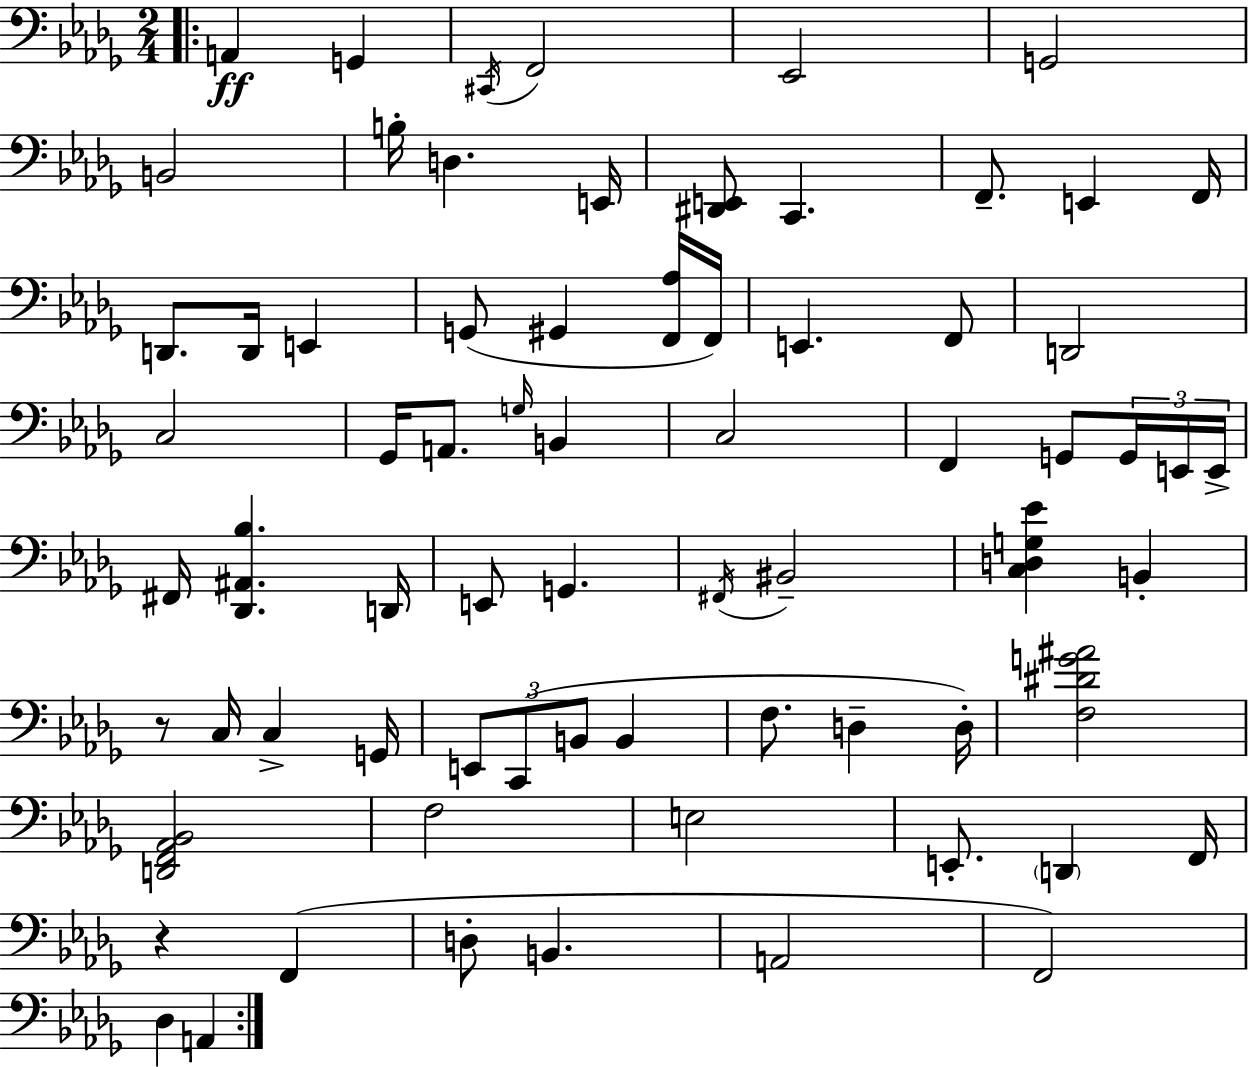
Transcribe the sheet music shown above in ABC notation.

X:1
T:
M:2/4
L:1/8
K:Bbm clef=bass
|: !ff!=A,,2 =G,,2 | {/^C,,/2} F,,4 | E,,4 | =G,,4 |
=B,,4 | .=B,/2 =D,3 =E,,/2 | [^D,,=E,,] C,,3 | !tenuto!F,,3/2 =E,,2 F,,/2 |
=D,,3/2 =D,,/2 =E,,2 | (=G,, ^G,,2 [F,,A,]/2 F,,/2) | =E,,3 F,, | =D,,4 |
C,4 | G,,/2 =A,,3/2 {=G,/2} =B,,2 | C,4 | F,,2 =G,, (3=G,,/2 =E,,/2 !accent!=E,,/2 |
^F,,/2 [D,,^A,,B,]3 =D,,/2 | =E,, =G,,3 | {/^F,,/2} !tenuto!^B,,4 | [C,=D,=G,E]2 .=B,,2 |
z C,/2 !accent!C,2 =G,,/2 | (3=E,, (C,, =B,, =B,,2 | F,3/2 !tenuto!=D,2 .=D,/2) | [F,^D=G^A]4 |
[=D,,F,,A,,B,,]4 | F,4 | =E,4 | .=E,,3/2 =D,,2 F,,/2 |
z2 (F,,2 | .=D, =B,,3 | =A,,4 | F,,4) |
D,2 =A,,2 :|